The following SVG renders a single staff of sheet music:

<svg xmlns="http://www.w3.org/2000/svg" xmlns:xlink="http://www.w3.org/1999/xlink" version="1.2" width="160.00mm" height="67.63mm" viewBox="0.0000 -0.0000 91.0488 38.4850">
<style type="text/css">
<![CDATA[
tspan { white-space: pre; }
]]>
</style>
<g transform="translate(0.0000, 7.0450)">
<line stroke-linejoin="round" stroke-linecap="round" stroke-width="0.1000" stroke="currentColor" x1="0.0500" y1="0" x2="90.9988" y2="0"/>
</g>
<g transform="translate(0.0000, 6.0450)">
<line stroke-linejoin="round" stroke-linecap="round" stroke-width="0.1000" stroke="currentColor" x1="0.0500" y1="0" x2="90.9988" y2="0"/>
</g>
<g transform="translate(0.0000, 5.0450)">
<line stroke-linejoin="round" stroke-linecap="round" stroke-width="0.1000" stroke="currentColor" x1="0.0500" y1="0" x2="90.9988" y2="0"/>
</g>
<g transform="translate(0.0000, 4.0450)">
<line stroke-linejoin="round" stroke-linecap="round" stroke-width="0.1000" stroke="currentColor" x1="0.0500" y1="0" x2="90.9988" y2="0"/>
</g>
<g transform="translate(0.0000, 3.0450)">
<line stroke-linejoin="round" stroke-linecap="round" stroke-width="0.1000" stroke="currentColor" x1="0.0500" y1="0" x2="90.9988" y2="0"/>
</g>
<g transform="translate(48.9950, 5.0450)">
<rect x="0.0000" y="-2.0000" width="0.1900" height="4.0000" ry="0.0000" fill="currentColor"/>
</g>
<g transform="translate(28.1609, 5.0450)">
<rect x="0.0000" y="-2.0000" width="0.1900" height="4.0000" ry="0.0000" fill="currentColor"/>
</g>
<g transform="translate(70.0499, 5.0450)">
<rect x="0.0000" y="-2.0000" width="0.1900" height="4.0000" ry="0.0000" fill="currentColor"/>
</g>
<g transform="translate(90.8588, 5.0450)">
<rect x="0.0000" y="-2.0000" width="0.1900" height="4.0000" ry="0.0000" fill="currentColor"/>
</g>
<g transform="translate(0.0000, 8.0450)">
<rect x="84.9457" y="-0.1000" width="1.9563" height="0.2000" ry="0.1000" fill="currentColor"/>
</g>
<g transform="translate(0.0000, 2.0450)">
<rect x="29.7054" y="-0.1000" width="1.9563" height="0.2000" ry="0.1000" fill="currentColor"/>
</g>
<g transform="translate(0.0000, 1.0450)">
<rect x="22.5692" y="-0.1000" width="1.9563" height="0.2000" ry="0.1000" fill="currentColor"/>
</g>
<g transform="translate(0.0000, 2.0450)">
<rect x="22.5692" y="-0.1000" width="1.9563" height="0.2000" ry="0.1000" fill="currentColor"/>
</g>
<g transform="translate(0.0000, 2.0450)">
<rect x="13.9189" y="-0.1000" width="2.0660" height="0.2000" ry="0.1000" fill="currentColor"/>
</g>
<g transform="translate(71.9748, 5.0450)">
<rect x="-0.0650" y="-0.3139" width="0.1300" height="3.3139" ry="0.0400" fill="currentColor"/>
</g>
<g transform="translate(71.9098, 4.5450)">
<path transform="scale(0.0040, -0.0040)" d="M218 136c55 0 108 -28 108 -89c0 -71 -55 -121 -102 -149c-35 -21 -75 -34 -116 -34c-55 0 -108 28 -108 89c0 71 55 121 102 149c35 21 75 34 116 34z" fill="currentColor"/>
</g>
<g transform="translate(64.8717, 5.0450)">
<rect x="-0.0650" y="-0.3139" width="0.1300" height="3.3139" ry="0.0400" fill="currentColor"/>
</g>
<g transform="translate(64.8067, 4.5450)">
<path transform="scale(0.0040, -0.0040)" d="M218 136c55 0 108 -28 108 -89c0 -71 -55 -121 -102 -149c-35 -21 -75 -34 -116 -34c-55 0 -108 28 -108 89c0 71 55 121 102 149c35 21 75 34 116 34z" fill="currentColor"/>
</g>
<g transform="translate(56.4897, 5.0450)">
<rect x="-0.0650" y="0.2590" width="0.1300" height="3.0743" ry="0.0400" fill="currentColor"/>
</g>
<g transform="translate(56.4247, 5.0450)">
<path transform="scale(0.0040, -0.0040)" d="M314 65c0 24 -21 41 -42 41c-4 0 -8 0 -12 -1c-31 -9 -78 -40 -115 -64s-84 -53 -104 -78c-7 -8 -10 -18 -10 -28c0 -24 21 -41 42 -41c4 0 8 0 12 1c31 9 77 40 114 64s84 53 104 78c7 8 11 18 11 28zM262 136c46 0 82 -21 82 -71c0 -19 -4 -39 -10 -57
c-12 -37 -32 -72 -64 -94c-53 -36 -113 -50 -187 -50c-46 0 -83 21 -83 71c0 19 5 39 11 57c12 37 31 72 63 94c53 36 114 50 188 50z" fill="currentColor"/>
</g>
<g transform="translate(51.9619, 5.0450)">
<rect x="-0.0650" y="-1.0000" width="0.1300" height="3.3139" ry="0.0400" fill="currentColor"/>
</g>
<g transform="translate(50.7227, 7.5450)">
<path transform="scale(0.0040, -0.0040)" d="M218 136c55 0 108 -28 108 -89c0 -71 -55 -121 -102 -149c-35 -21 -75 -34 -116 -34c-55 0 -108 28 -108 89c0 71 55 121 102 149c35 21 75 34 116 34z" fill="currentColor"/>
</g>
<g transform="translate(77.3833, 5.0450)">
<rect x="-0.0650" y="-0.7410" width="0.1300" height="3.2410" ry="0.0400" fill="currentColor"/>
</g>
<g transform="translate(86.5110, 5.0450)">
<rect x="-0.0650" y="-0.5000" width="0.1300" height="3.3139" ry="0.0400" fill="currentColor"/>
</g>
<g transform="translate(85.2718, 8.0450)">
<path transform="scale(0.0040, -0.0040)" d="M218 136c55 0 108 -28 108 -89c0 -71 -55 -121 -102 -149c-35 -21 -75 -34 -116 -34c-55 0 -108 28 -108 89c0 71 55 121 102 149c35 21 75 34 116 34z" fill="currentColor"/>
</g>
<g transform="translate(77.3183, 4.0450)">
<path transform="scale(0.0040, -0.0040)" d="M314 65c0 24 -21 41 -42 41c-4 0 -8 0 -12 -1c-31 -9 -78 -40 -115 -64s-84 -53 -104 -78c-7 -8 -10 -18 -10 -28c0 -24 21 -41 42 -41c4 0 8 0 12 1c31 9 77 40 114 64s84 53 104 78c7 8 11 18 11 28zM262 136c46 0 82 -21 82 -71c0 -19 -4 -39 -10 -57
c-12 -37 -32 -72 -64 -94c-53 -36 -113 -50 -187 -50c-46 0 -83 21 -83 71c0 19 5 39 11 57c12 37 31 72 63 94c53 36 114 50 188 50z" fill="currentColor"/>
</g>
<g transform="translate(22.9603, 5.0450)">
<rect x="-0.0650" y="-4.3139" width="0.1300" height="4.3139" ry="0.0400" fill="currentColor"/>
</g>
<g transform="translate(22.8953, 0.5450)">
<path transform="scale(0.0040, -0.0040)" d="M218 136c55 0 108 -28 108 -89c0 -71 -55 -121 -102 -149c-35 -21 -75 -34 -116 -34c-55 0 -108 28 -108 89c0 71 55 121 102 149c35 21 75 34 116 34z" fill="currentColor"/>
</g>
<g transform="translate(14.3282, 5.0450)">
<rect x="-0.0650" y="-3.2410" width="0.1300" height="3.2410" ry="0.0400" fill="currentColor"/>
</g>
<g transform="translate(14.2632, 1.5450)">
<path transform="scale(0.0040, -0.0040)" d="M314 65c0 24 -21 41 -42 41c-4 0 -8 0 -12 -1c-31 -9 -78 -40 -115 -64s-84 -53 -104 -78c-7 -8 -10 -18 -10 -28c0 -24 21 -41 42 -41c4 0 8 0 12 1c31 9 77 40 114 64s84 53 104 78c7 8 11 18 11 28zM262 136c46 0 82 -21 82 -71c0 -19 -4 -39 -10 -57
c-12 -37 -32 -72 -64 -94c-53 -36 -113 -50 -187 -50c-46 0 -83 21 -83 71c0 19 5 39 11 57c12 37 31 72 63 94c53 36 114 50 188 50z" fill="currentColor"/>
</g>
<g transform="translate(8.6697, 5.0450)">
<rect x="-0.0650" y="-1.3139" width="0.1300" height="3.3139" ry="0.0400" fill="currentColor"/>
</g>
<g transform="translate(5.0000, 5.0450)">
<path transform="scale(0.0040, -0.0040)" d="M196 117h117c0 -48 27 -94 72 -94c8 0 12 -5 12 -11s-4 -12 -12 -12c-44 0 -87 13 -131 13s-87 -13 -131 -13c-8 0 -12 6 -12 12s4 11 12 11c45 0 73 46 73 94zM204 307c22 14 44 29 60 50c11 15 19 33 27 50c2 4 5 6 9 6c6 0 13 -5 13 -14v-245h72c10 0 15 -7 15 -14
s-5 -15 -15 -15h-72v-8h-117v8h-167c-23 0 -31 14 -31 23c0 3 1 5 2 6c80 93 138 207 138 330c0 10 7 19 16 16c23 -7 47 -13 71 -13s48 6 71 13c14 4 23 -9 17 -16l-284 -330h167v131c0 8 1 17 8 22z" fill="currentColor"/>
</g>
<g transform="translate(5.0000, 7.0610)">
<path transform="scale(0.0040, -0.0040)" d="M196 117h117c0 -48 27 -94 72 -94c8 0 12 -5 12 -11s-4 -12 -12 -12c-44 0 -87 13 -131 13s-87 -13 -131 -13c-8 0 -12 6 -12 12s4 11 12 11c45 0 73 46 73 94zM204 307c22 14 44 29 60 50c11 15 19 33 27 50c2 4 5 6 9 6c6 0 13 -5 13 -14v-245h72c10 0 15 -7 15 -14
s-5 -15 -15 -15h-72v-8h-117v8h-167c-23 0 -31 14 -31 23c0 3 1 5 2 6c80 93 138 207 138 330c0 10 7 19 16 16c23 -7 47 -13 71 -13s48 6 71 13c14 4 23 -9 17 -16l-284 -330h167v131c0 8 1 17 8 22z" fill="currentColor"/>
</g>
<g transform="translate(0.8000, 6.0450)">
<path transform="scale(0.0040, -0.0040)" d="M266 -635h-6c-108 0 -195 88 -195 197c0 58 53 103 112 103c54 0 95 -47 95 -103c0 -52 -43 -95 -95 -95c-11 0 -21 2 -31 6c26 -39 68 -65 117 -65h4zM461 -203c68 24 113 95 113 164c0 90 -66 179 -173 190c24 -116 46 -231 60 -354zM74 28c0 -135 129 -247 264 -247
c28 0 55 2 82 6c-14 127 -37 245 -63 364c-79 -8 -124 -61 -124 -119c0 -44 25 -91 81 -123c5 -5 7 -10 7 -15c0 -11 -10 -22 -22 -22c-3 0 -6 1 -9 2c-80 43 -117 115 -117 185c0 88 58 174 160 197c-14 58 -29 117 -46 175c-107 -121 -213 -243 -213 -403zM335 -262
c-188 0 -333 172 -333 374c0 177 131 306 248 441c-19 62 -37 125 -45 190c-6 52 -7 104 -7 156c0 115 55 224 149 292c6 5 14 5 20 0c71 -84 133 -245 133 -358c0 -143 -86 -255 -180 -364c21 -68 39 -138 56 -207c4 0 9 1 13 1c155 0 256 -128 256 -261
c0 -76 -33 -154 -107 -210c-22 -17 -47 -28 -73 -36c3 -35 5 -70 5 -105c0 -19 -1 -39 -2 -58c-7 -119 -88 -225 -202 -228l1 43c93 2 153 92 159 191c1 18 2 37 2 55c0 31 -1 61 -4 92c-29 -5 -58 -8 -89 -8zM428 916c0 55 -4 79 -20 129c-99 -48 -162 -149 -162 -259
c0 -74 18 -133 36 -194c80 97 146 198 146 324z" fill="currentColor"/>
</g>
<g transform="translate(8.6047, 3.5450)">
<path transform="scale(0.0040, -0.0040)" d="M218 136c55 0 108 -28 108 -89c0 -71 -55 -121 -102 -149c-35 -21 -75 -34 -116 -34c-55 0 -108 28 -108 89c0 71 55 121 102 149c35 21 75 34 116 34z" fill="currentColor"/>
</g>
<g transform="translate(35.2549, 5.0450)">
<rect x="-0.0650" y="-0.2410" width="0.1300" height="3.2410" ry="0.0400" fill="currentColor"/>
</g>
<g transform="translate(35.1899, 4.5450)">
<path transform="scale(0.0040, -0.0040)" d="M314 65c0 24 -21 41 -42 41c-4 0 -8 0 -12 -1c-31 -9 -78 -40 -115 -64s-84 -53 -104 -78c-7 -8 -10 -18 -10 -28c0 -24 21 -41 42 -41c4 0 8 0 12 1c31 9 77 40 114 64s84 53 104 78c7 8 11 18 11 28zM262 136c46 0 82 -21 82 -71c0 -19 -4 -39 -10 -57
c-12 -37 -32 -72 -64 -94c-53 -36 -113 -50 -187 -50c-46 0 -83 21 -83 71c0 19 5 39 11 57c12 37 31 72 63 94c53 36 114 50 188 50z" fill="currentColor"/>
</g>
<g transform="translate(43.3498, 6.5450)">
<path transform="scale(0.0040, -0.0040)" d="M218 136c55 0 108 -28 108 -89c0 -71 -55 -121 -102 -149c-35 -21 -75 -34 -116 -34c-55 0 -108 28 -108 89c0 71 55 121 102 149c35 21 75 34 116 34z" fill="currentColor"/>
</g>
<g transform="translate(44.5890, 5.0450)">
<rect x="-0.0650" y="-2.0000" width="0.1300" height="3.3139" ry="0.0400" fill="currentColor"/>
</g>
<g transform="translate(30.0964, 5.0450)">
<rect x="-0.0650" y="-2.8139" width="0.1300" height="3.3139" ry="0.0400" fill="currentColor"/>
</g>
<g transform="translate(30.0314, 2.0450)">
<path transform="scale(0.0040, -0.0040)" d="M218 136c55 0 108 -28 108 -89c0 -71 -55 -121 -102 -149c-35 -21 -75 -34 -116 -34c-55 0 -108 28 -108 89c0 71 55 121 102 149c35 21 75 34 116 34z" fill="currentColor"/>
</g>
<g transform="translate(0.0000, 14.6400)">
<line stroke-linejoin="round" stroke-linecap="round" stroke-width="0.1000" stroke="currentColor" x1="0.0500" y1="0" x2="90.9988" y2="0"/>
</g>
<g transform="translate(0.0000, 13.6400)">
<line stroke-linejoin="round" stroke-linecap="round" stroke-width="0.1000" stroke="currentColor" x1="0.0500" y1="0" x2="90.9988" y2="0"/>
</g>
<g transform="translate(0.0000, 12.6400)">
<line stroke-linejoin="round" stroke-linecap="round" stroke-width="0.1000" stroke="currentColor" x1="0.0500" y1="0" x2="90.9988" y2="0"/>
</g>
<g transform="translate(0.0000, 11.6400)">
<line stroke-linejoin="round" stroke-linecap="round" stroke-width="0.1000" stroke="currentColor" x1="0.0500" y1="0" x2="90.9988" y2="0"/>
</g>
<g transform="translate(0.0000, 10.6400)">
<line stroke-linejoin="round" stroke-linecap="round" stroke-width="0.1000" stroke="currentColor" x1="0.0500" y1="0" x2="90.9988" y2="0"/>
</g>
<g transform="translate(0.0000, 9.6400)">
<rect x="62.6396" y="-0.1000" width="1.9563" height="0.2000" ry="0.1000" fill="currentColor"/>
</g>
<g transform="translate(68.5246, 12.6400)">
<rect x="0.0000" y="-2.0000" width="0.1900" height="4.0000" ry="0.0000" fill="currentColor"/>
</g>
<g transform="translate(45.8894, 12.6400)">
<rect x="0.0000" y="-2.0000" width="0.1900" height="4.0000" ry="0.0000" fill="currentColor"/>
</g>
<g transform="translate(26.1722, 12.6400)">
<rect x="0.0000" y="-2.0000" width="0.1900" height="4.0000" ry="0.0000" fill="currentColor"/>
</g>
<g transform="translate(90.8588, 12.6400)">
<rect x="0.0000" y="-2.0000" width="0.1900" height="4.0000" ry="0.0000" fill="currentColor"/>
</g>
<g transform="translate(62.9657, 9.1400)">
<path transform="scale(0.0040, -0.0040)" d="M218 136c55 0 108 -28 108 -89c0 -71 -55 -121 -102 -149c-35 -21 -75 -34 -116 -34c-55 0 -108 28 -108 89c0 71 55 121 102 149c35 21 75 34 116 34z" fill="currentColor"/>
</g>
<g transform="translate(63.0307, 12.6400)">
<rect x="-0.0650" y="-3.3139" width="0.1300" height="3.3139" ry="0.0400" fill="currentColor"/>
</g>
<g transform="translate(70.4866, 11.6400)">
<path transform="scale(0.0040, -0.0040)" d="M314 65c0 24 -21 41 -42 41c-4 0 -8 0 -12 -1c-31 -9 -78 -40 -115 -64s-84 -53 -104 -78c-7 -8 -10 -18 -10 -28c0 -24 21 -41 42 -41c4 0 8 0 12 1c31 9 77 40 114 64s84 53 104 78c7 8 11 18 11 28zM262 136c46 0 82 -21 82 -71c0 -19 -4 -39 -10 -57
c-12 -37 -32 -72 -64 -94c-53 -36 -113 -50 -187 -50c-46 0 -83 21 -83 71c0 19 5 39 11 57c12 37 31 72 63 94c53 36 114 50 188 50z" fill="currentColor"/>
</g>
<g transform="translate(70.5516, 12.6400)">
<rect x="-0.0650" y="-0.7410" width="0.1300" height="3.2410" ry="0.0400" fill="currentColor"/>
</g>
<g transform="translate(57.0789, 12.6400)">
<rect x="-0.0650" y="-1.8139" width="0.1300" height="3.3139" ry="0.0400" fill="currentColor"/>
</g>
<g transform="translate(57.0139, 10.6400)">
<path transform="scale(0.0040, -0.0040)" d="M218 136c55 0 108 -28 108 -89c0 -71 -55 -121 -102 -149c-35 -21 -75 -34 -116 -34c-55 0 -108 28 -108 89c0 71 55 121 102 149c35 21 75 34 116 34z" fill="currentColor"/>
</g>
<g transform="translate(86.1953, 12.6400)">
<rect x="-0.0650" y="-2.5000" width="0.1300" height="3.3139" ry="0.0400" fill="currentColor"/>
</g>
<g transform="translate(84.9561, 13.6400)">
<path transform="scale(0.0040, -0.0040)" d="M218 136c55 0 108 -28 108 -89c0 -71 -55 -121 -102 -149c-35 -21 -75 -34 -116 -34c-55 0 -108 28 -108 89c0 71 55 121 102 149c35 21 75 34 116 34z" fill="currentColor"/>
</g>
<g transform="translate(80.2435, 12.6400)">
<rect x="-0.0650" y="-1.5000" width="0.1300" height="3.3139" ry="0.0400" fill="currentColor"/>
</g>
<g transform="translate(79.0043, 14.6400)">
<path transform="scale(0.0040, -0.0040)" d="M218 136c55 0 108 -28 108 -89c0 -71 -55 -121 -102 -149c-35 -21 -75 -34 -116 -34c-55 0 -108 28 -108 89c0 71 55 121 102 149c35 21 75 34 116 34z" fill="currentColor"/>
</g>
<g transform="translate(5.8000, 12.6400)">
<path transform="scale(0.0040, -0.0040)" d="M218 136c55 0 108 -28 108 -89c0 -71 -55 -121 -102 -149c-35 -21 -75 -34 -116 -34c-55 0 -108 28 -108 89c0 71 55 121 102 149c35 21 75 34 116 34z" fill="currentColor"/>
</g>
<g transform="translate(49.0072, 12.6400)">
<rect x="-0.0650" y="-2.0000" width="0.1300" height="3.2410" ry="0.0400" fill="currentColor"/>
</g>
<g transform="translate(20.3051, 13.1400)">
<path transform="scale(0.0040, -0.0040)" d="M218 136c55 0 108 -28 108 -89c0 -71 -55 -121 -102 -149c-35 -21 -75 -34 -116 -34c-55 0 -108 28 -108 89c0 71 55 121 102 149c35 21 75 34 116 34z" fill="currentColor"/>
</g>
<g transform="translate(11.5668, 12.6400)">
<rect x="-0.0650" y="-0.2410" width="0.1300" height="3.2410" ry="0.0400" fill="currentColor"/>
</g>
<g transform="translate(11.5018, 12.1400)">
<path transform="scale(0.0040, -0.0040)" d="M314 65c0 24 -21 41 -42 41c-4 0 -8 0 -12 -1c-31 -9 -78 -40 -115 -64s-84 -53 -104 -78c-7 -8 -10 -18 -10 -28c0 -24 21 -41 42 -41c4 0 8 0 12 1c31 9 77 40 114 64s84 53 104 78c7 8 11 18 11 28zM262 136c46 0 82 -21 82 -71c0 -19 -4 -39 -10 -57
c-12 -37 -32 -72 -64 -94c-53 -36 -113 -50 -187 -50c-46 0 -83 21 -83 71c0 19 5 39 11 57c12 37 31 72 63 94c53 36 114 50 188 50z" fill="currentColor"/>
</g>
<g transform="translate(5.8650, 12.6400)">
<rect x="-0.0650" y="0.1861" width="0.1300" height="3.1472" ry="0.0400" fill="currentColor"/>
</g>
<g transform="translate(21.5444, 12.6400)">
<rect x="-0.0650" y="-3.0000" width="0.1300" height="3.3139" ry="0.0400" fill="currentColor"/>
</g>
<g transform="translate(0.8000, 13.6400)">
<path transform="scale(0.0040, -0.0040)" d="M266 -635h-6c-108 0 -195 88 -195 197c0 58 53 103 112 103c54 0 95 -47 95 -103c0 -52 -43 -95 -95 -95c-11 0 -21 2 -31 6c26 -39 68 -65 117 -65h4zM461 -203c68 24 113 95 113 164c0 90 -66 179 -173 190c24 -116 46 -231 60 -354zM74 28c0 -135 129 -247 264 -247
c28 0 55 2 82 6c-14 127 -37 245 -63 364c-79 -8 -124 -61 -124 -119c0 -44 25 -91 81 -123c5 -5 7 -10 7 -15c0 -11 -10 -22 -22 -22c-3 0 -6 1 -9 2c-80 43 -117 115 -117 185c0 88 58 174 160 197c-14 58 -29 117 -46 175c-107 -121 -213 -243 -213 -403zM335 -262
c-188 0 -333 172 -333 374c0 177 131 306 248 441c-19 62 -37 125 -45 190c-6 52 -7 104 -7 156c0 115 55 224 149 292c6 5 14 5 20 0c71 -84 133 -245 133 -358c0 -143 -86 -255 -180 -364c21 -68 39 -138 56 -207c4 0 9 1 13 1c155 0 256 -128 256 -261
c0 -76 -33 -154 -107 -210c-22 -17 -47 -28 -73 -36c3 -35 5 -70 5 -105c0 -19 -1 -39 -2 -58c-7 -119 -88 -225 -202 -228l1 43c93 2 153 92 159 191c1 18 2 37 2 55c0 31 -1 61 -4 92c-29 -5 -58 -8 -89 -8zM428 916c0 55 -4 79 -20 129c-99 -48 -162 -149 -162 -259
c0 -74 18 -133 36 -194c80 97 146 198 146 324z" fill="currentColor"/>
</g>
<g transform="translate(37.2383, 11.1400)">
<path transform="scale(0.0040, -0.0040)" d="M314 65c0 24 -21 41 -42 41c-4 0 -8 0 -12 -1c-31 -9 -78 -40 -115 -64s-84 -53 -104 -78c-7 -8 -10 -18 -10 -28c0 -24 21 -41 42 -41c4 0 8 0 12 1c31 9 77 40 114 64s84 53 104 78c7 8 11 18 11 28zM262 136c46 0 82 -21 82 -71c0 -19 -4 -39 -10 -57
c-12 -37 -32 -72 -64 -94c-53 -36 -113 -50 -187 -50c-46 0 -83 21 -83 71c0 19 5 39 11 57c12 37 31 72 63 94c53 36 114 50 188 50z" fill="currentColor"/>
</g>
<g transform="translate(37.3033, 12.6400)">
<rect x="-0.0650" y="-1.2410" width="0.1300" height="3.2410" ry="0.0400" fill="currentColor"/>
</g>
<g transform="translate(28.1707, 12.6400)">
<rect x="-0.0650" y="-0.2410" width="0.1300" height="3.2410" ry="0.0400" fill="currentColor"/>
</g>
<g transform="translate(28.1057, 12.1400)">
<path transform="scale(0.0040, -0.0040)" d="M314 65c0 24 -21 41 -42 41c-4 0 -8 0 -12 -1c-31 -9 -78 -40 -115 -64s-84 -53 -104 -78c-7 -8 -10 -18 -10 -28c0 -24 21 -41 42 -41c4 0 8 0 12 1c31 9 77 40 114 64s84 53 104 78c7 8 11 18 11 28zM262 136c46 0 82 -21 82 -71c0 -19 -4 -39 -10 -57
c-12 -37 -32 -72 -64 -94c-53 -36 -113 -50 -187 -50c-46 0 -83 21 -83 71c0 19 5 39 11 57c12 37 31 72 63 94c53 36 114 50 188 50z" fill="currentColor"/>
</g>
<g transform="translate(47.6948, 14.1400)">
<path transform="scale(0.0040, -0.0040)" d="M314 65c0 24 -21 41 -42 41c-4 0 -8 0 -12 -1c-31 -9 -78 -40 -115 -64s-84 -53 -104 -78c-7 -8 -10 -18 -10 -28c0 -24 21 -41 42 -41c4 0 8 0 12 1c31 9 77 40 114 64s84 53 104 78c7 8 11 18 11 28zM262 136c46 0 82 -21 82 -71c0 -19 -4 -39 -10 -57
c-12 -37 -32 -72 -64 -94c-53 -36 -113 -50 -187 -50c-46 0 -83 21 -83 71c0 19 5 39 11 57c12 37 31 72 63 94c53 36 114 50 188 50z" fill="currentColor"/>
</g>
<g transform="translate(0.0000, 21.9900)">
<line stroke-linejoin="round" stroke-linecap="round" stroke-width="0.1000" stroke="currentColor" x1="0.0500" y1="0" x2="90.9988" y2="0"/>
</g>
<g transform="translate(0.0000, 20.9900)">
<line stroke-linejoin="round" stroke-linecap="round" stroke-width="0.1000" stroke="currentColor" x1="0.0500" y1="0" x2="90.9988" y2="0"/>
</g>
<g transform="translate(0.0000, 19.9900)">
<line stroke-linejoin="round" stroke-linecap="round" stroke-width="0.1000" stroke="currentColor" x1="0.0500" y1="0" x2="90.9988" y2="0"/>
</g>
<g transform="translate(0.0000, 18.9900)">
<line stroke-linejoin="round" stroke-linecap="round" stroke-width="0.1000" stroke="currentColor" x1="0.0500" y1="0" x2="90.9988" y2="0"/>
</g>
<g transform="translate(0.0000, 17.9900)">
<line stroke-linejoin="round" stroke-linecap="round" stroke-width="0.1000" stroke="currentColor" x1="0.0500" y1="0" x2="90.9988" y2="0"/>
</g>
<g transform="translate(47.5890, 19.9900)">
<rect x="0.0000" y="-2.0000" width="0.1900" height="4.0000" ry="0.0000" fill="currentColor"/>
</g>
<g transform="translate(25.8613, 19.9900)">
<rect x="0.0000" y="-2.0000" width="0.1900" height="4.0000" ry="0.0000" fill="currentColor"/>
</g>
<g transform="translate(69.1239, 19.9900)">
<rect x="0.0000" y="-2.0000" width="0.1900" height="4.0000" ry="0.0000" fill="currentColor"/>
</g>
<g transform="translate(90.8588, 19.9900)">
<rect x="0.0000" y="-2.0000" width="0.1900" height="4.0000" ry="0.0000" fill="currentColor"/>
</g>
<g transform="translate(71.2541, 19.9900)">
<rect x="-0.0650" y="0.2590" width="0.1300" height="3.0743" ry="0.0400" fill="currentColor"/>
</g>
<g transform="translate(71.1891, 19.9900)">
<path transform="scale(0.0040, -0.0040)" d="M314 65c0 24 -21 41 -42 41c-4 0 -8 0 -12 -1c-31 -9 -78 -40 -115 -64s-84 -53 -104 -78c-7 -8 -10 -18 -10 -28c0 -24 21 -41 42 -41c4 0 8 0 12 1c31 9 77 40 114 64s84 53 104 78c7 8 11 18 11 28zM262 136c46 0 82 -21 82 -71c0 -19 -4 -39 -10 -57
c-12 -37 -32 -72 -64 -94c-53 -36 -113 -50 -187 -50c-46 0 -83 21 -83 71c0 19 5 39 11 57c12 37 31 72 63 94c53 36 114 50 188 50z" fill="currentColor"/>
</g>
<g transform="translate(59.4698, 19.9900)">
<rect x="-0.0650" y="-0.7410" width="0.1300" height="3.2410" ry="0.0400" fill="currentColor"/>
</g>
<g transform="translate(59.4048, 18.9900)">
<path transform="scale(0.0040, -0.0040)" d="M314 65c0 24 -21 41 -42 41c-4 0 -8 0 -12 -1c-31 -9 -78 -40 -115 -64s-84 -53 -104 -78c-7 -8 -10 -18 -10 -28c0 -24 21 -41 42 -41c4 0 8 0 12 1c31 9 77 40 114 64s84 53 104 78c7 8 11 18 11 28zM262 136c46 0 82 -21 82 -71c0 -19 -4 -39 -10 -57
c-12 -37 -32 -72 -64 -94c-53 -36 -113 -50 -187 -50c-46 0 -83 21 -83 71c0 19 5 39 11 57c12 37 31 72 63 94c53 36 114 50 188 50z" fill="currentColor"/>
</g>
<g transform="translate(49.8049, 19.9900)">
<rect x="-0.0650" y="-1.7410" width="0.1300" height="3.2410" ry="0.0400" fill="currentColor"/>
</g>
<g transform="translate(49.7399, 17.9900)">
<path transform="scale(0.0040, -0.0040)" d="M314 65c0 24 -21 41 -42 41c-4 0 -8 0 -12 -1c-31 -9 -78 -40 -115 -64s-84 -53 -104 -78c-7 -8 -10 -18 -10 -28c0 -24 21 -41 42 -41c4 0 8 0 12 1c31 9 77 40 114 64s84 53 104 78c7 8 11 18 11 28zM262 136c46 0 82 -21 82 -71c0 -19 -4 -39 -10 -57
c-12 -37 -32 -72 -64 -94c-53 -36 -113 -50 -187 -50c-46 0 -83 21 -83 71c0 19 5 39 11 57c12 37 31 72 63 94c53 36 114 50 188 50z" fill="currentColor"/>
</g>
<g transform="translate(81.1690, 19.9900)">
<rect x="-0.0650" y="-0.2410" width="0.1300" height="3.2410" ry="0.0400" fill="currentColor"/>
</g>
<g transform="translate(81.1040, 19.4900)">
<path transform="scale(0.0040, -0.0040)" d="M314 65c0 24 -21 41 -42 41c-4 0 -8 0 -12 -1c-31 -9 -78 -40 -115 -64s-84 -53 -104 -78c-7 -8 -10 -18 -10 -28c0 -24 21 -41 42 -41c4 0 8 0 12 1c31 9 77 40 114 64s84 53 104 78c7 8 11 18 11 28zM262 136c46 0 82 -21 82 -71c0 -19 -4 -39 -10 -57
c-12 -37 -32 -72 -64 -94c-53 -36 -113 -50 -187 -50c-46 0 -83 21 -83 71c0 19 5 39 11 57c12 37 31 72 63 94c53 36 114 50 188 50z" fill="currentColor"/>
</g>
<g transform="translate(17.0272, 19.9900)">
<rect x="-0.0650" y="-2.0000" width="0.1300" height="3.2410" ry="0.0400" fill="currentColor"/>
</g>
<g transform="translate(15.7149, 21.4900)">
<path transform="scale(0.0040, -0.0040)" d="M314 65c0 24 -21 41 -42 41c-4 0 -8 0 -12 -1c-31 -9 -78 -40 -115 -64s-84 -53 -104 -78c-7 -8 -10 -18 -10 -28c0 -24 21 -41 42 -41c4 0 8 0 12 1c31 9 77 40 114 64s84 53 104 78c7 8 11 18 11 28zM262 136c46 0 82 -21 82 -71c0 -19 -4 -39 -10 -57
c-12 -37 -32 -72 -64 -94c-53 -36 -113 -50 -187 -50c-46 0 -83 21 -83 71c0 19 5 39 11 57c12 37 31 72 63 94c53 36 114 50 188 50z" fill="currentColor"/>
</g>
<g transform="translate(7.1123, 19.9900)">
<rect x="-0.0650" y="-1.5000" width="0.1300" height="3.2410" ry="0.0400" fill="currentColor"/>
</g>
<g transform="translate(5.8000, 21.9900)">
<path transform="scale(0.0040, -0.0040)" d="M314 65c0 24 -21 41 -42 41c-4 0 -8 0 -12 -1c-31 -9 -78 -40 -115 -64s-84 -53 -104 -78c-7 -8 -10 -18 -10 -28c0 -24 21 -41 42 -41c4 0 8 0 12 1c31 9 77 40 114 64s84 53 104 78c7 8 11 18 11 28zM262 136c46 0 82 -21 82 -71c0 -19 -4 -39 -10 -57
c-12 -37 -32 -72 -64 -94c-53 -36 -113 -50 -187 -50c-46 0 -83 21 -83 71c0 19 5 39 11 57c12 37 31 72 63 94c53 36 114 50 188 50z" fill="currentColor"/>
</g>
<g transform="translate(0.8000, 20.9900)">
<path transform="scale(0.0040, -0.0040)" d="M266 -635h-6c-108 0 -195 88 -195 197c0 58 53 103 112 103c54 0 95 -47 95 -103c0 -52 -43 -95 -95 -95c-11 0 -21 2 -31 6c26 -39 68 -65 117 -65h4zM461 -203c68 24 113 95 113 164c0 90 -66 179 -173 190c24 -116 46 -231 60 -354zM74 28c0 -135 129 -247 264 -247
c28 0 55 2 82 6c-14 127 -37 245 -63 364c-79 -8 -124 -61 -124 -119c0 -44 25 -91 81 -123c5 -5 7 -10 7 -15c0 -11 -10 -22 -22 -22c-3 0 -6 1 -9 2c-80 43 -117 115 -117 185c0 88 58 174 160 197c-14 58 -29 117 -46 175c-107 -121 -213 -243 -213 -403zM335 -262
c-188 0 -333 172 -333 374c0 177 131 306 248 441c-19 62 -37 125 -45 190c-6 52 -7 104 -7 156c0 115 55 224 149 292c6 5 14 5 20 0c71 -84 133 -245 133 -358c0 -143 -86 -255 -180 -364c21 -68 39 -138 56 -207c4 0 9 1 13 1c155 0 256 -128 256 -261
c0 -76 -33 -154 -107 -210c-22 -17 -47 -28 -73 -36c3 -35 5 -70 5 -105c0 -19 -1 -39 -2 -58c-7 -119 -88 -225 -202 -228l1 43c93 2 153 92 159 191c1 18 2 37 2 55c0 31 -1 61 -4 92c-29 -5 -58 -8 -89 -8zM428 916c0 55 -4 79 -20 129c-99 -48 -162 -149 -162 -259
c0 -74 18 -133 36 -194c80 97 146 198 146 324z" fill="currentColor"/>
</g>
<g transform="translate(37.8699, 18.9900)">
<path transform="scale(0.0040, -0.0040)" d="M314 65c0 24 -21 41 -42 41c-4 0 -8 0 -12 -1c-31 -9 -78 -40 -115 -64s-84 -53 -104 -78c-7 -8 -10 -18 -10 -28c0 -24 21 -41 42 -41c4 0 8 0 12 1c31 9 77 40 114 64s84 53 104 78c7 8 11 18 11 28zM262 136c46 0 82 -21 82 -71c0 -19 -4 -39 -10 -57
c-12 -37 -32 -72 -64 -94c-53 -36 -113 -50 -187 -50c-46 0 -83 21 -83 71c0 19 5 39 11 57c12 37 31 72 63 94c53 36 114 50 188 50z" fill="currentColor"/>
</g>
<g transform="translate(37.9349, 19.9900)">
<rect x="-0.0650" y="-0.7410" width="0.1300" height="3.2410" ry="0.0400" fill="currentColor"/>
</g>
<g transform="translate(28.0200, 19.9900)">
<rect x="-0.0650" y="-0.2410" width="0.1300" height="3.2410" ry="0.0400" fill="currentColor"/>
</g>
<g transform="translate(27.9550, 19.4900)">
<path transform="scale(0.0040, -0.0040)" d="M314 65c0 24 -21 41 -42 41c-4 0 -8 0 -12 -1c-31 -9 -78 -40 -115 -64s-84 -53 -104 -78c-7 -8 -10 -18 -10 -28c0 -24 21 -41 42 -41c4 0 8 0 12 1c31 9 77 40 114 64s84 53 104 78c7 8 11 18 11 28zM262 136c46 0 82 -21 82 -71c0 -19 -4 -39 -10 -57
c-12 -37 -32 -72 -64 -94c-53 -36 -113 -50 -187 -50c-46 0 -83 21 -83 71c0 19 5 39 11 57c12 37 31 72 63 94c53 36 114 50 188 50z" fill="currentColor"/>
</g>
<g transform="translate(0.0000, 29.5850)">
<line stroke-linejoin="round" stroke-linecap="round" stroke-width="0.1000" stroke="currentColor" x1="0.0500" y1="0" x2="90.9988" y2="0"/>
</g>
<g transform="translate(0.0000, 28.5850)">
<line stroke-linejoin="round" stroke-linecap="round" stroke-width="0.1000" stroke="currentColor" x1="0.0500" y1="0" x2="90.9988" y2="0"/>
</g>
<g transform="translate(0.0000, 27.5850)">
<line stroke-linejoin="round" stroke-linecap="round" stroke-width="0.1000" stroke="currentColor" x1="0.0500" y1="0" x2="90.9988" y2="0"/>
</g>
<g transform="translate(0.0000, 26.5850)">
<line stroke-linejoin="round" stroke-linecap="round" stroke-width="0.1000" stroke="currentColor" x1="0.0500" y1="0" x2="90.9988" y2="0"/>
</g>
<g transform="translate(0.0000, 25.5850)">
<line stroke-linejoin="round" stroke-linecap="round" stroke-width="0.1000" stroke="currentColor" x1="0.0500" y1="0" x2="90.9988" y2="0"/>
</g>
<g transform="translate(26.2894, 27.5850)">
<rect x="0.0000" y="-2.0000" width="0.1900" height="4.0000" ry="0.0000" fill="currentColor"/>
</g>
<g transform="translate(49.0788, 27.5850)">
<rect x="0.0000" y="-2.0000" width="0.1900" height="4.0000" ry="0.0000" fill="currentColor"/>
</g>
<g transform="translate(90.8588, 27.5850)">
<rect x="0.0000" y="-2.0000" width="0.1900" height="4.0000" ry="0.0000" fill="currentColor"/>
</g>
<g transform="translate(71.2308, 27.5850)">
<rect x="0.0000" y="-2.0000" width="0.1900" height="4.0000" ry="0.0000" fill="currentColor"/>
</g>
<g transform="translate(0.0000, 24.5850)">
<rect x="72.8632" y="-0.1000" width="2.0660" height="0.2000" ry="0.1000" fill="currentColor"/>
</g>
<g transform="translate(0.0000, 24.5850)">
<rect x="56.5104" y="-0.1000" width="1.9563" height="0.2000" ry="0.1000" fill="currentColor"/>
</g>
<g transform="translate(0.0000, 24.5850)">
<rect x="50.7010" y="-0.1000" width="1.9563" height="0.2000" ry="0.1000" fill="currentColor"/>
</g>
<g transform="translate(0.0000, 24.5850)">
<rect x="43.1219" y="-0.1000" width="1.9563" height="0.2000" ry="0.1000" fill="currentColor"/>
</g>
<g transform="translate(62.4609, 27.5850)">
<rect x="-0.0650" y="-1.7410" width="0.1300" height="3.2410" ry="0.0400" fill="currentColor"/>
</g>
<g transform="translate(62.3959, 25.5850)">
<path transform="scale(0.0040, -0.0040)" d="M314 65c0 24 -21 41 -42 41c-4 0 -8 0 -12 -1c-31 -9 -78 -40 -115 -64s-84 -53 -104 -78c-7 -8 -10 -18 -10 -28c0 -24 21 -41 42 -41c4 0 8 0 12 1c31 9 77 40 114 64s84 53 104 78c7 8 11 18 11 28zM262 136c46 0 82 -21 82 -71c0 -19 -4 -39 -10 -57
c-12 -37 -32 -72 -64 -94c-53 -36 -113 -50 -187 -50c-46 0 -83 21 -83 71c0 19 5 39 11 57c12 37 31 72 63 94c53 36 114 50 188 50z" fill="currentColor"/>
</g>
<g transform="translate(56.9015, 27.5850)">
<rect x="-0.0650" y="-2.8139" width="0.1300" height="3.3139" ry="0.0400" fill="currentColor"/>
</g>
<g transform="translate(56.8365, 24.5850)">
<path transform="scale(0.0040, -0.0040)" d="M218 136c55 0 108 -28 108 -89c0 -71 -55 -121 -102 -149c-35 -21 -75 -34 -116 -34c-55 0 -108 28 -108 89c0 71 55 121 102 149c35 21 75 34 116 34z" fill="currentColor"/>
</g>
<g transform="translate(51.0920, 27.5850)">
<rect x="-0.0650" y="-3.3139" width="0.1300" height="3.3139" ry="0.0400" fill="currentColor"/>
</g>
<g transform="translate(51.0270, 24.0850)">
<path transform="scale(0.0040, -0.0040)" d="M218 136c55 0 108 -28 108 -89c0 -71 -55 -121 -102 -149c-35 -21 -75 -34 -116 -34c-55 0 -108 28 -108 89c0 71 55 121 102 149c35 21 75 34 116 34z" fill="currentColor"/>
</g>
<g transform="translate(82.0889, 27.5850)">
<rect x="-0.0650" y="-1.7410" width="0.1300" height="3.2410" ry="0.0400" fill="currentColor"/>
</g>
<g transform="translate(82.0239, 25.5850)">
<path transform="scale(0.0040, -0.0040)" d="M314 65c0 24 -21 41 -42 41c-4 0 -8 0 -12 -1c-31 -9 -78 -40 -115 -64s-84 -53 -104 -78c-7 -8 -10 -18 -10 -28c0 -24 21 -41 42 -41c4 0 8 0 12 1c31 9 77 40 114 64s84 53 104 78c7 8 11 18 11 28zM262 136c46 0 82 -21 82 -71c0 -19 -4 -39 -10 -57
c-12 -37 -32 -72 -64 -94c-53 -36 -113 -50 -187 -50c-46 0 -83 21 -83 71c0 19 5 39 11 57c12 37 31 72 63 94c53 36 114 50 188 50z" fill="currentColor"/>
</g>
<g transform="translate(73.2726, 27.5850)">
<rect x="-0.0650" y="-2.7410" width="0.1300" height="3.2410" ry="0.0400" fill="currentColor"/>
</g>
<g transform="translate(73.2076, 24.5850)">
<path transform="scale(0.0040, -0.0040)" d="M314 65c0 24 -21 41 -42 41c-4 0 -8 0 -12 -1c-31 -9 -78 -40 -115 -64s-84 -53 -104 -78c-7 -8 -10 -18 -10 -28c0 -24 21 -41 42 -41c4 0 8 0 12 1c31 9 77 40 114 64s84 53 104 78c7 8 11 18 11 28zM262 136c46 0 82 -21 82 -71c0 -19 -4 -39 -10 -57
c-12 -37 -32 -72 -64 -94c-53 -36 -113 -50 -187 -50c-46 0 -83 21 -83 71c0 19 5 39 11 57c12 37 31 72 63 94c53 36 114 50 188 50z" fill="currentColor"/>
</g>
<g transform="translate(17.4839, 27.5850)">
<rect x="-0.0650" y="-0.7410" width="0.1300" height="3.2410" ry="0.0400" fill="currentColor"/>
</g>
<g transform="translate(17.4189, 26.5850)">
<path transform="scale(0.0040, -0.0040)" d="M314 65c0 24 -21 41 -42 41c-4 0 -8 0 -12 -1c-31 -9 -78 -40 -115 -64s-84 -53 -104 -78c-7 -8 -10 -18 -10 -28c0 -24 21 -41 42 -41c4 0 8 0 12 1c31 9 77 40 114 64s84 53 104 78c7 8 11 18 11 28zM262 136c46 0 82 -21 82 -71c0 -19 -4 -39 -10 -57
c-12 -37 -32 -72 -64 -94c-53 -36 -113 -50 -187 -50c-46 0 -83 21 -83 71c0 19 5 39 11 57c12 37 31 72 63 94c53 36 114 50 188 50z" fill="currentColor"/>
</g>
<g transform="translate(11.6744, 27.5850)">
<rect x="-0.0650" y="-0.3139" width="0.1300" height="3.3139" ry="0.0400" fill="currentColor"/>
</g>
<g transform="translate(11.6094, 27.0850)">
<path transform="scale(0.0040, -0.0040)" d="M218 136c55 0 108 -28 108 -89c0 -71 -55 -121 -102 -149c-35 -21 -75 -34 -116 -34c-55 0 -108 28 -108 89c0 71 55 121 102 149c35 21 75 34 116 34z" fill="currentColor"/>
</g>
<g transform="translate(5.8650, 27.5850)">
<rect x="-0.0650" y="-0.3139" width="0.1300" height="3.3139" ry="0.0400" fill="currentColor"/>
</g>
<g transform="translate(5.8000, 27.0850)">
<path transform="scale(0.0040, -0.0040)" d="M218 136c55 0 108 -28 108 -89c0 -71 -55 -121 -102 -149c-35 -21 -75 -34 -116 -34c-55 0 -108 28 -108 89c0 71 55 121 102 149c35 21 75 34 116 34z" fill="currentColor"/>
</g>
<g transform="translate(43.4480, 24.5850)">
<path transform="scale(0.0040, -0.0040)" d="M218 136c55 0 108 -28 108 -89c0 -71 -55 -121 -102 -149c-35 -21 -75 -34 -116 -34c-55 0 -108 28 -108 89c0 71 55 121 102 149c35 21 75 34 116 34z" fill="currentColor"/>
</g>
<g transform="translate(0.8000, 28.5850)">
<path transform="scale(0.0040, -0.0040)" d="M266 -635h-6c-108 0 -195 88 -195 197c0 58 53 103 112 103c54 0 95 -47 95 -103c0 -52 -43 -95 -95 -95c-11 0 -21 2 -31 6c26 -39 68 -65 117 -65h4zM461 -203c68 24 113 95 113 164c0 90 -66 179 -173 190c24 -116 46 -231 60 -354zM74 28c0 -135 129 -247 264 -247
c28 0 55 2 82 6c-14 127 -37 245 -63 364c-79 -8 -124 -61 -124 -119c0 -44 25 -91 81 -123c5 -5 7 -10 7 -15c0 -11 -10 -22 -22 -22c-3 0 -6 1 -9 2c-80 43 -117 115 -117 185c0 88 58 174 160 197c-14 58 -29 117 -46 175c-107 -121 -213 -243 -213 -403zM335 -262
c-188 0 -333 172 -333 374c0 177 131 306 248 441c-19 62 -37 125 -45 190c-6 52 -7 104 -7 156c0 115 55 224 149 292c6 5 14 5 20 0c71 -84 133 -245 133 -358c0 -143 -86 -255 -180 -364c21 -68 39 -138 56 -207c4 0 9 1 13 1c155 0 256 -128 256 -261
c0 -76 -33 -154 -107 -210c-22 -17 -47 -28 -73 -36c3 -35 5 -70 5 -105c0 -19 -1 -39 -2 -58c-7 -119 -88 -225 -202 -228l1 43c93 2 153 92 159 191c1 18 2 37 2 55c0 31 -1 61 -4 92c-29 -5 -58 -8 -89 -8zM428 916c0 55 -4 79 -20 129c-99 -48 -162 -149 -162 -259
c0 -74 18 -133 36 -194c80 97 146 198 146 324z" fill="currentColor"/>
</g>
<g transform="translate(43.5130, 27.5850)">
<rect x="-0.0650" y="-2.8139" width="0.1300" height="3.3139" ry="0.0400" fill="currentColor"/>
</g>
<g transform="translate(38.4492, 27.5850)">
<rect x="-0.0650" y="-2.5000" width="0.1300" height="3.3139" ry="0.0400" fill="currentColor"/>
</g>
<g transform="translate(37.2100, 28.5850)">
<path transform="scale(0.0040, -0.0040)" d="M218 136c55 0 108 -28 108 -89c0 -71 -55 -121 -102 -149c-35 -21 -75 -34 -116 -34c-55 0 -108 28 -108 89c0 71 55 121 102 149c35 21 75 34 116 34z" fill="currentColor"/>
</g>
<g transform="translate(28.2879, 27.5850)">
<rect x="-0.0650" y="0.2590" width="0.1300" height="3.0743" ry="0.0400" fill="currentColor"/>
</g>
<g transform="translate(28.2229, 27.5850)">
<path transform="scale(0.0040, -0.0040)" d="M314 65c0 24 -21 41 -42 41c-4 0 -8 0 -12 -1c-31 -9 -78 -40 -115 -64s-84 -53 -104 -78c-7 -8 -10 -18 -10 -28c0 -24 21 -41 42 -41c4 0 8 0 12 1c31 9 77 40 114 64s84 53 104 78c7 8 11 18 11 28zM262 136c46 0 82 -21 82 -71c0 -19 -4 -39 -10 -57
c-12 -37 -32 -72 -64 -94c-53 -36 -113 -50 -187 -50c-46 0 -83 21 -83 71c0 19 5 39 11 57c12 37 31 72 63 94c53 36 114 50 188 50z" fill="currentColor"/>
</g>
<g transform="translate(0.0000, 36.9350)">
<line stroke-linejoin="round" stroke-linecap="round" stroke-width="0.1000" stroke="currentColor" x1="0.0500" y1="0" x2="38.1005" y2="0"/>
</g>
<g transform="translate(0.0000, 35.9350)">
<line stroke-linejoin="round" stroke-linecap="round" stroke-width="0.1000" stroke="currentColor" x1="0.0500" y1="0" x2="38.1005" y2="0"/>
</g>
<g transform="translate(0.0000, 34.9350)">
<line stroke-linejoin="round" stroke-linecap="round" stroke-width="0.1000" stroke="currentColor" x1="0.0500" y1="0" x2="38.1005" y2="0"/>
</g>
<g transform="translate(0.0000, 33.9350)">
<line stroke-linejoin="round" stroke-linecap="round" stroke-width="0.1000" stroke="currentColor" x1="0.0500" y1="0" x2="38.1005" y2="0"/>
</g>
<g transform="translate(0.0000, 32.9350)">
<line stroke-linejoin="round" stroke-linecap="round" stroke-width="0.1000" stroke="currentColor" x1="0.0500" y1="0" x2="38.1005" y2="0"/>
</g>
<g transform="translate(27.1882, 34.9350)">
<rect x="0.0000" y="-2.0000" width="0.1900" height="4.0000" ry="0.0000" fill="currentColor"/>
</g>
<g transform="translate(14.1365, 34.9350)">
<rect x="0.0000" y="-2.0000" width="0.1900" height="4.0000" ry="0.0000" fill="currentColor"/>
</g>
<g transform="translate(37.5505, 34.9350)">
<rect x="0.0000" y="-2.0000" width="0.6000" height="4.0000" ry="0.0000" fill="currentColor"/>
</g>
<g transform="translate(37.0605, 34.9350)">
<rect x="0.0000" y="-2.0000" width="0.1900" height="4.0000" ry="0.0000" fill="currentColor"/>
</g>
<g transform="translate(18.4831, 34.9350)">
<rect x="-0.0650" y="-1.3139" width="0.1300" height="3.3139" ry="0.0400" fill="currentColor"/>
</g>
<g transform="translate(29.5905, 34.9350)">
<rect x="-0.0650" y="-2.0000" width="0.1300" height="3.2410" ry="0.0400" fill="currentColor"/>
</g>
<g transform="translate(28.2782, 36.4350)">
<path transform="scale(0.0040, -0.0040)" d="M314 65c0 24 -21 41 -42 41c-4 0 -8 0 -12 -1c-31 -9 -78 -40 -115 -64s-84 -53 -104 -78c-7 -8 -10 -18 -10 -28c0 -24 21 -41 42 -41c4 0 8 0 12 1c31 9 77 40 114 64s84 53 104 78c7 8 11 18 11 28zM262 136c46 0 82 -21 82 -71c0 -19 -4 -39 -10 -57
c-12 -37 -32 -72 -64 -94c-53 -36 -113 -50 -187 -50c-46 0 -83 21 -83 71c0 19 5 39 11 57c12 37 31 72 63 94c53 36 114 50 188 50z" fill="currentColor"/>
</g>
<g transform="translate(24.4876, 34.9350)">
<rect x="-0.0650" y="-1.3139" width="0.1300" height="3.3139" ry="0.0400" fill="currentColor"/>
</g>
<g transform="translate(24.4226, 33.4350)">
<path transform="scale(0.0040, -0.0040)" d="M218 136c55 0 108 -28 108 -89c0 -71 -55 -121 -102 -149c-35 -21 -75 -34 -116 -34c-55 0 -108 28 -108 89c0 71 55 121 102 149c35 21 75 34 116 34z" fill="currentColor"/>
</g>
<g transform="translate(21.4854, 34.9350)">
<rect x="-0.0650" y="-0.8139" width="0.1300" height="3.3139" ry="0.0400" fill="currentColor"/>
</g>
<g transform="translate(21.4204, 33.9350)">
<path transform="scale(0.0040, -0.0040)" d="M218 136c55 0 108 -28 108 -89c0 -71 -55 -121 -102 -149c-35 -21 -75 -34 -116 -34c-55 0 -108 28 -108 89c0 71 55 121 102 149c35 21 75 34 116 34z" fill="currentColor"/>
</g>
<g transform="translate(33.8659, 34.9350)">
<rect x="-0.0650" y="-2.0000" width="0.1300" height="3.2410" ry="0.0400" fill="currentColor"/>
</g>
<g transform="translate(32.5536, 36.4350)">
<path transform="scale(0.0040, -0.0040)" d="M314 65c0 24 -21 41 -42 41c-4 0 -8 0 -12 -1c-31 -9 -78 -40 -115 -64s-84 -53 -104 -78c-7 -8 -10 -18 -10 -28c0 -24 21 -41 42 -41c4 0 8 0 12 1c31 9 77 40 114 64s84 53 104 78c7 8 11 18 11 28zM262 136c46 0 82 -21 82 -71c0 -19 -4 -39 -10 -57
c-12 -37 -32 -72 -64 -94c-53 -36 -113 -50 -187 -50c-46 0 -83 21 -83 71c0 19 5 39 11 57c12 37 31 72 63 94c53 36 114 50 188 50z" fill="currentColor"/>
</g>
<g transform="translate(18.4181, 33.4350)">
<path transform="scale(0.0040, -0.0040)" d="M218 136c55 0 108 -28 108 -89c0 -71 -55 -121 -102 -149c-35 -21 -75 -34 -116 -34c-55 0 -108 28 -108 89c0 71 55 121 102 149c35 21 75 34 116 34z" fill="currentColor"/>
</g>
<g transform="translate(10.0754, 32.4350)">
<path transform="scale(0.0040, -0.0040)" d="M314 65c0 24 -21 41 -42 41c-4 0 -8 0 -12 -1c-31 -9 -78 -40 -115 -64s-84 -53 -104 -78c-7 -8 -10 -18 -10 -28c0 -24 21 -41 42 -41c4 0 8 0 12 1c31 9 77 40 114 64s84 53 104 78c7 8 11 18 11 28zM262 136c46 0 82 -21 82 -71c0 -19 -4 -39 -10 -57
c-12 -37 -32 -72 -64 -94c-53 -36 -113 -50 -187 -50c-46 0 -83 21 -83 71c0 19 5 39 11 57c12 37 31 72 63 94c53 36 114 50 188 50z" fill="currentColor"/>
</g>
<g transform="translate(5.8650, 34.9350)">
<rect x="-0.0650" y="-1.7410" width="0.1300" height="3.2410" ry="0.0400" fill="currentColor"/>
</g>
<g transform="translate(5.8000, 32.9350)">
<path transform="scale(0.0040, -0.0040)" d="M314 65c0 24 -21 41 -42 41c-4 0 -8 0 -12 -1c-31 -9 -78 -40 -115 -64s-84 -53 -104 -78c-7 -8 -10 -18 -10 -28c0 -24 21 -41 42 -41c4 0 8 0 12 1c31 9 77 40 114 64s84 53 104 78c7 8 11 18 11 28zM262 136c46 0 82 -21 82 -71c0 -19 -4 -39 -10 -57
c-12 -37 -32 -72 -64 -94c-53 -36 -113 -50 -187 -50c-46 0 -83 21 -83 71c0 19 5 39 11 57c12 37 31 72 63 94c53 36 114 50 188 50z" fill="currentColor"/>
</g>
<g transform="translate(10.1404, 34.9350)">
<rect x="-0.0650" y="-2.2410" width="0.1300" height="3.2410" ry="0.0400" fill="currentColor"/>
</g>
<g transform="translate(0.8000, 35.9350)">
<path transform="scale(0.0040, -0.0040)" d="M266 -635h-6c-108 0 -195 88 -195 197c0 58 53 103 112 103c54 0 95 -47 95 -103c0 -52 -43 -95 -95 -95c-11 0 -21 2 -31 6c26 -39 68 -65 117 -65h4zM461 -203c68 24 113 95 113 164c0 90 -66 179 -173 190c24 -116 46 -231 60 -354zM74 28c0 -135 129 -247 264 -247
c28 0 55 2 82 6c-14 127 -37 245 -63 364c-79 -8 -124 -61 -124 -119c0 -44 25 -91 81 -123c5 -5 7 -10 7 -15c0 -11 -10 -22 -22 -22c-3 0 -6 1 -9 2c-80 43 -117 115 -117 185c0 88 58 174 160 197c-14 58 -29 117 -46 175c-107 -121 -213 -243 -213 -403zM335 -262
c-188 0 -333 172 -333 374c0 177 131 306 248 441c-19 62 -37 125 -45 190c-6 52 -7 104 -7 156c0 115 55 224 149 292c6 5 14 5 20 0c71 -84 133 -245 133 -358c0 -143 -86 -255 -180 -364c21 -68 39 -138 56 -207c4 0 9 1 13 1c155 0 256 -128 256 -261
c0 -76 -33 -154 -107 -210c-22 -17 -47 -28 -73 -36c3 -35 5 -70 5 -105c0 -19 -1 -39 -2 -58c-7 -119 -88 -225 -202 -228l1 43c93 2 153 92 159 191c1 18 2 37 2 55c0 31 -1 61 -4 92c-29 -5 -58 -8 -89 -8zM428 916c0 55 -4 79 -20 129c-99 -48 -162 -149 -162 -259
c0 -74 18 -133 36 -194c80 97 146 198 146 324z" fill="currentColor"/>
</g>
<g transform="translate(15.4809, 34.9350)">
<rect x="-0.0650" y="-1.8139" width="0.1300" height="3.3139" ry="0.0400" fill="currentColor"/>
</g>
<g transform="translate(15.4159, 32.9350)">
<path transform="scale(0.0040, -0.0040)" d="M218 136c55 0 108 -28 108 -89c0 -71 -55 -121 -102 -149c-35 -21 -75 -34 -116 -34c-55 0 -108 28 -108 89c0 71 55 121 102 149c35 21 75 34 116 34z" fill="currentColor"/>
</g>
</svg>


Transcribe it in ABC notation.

X:1
T:
M:4/4
L:1/8
K:C
e2 b4 d'2 | a2 c4 F2 | D2 B4 c2 | c2 d4 C2 |
B2 c4 A2 | c4 e4 | F4 f2 b2 | d4 E2 G2 |
E4 F4 | c4 d4 | f4 d4 | B4 c4 |
c2 c2 d4 | B4 G2 a2 | b2 a2 f4 | a4 f4 |
f4 g4 | f2 e2 d2 e2 | F4 F4 |]